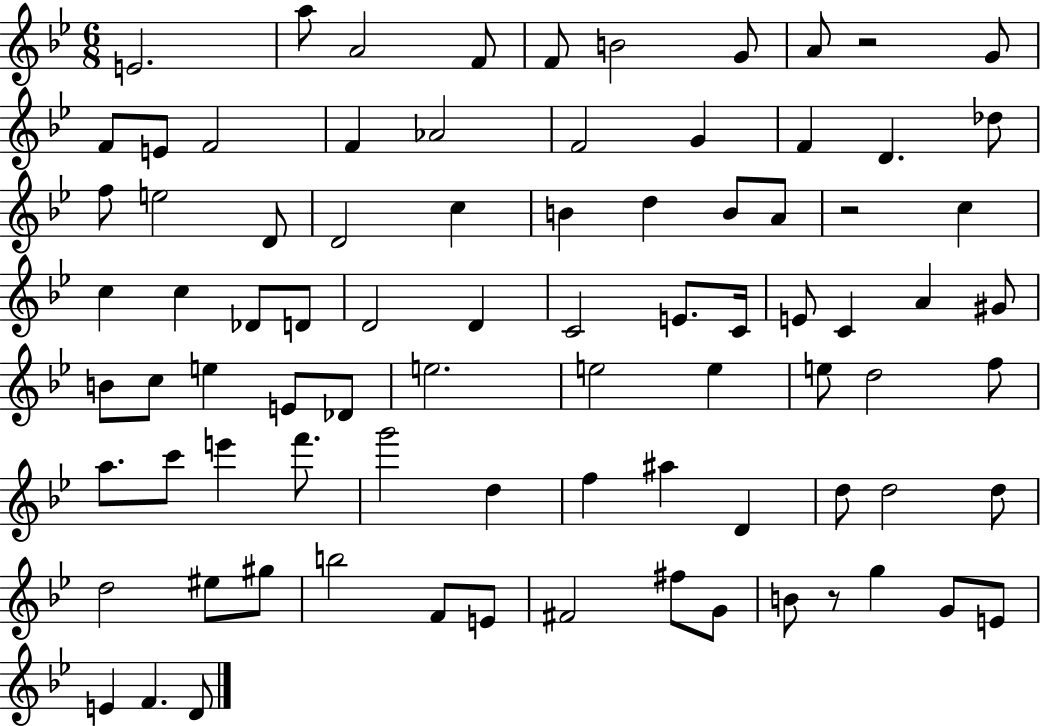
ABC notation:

X:1
T:
M:6/8
L:1/8
K:Bb
=E6 | a A4 F | F =B4 G | A z4 G |
F =E F4 | F2 _A4 | F4 G2 | F2 D3 _d |
f =e4 D | D4 c2 | =B2 d2 =B A | z4 c2 |
c2 c2 _D =D | D4 D2 | C4 =E3/2 C/2 | =E C2 A2 ^G |
=B c =e2 =E _D | =e6 | =e4 =e2 | =e d4 f |
a3/2 c' =e'2 f'3/2 | g'4 d2 | f2 ^a2 D2 | d d4 d |
d4 ^e ^g | =b4 F =E | ^F4 ^f G | =B z g2 G =E |
=E2 F3 D |]